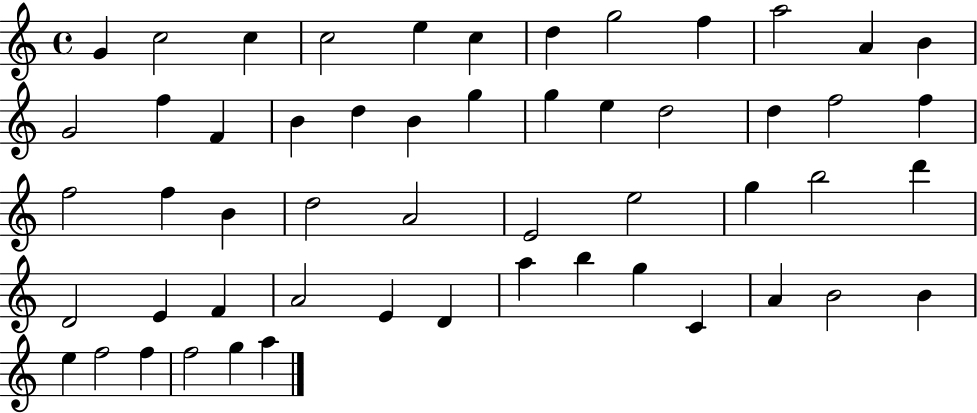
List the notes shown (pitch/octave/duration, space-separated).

G4/q C5/h C5/q C5/h E5/q C5/q D5/q G5/h F5/q A5/h A4/q B4/q G4/h F5/q F4/q B4/q D5/q B4/q G5/q G5/q E5/q D5/h D5/q F5/h F5/q F5/h F5/q B4/q D5/h A4/h E4/h E5/h G5/q B5/h D6/q D4/h E4/q F4/q A4/h E4/q D4/q A5/q B5/q G5/q C4/q A4/q B4/h B4/q E5/q F5/h F5/q F5/h G5/q A5/q